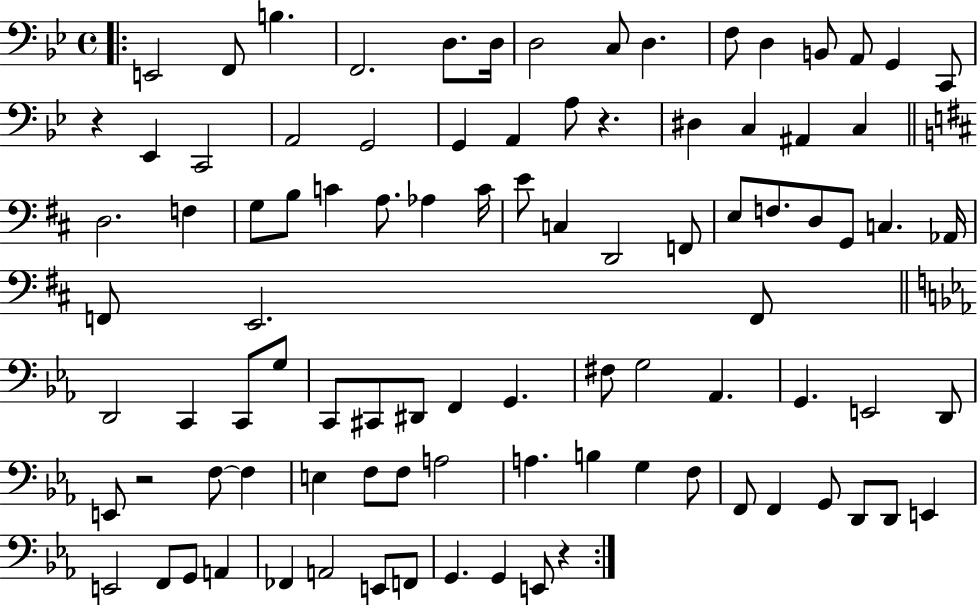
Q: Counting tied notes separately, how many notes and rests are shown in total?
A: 94